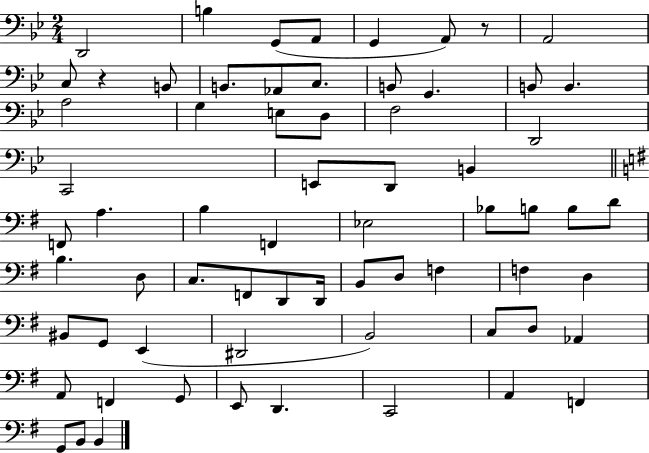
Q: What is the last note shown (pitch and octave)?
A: B2